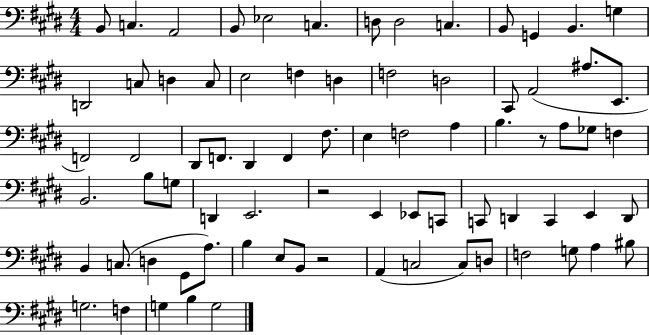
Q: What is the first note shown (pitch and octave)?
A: B2